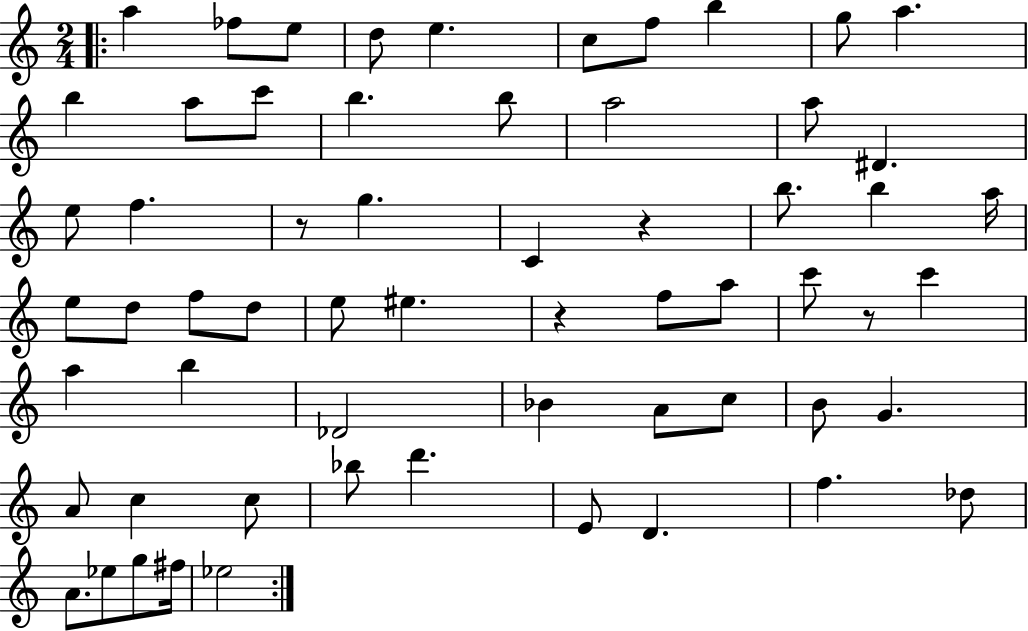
X:1
T:
M:2/4
L:1/8
K:C
|: a2 _f e | d e3 | c f b2 | g a3 |
b2 a c' | b3 b | a4 | a ^D3 |
e f3 | z g3 | C2 z2 | b3/2 b2 a/2 |
e d f d | e ^e3 | z2 f a | c' z c'2 |
a2 b2 | _D4 | _B2 A c | B G3 |
A c2 c | _b d'3 | E D3 | f3 _d |
A3/2 _e g ^f/2 | _e4 :|